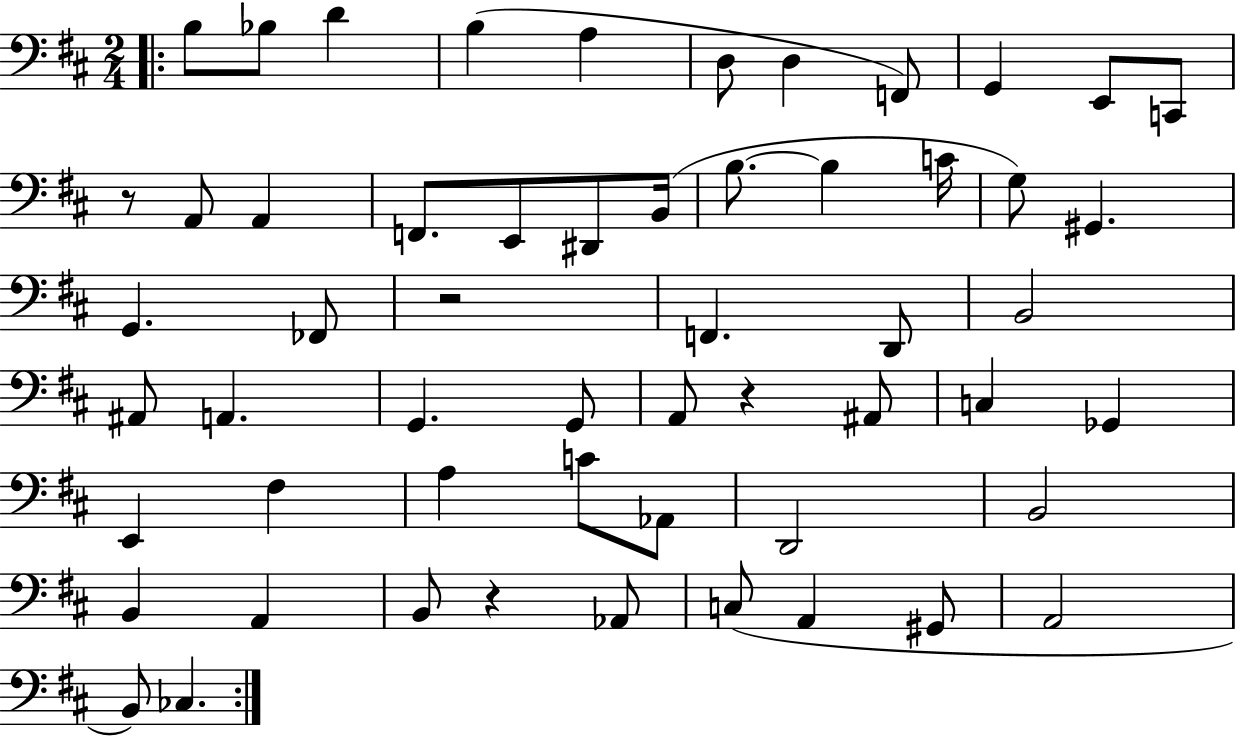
X:1
T:
M:2/4
L:1/8
K:D clef=bass
|: B, _B, D2 | (B,2 A,2 | D, D,2 =F,,) | G,,2 E,, =C,, |
z A,, A,,2 | =F,,3/2 E,, ^D,, (B,,/2 | B,3/2- B,2 =C/2 | G,) ^G,,3 |
G,,3 _F,, | z4 | =F,,3 D,, | B,,4 |
^A,, =A,,3 | G,,3 G,, | A,, z2 ^A,, | =C,2 _G,,2 |
E,,2 F,2 | A,2 =C _A,, | D,,4 | B,,4 |
B,,2 A,,2 | B,, z2 _A,, | (=C, A,,2 ^G,, | A,,4 |
B,,) _C,3 :|